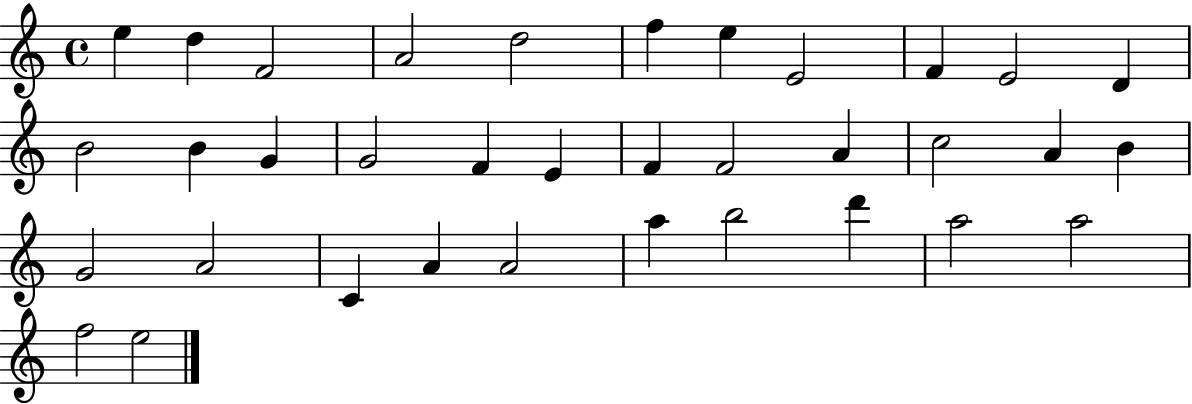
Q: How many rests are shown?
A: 0